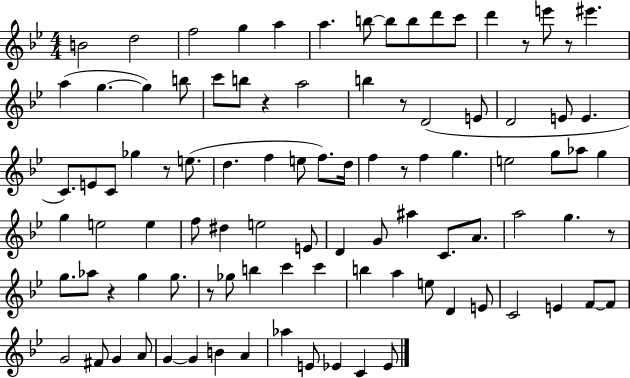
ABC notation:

X:1
T:
M:4/4
L:1/8
K:Bb
=B4 d4 | f4 g2 a2 | a3 =b- =b =b d' c' | d'2 z =e' z ^e'3 |
(a2 g3- g2) =b | c' =b z2 a4 | =b2 z (D4 =E | D4 =E =E3 |
C3/2) =E C _g2 z (=e3/2 | d3 f2 =e f3/2) d/2 | f2 z f2 g3 | =e4 g _a g2 |
g2 =e4 =e2 | f ^d2 =e4 =E | D2 G ^a2 C3/2 =A3/2 | a4 g3 z |
g3/2 _a z2 g2 g3/2 | z _g =b2 c'2 c'2 | =b2 a2 =e D2 =E | C4 =E2 F- F |
G4 ^F G2 A | G2- G2 =B2 A2 | _a2 =E _E2 C2 _E |]